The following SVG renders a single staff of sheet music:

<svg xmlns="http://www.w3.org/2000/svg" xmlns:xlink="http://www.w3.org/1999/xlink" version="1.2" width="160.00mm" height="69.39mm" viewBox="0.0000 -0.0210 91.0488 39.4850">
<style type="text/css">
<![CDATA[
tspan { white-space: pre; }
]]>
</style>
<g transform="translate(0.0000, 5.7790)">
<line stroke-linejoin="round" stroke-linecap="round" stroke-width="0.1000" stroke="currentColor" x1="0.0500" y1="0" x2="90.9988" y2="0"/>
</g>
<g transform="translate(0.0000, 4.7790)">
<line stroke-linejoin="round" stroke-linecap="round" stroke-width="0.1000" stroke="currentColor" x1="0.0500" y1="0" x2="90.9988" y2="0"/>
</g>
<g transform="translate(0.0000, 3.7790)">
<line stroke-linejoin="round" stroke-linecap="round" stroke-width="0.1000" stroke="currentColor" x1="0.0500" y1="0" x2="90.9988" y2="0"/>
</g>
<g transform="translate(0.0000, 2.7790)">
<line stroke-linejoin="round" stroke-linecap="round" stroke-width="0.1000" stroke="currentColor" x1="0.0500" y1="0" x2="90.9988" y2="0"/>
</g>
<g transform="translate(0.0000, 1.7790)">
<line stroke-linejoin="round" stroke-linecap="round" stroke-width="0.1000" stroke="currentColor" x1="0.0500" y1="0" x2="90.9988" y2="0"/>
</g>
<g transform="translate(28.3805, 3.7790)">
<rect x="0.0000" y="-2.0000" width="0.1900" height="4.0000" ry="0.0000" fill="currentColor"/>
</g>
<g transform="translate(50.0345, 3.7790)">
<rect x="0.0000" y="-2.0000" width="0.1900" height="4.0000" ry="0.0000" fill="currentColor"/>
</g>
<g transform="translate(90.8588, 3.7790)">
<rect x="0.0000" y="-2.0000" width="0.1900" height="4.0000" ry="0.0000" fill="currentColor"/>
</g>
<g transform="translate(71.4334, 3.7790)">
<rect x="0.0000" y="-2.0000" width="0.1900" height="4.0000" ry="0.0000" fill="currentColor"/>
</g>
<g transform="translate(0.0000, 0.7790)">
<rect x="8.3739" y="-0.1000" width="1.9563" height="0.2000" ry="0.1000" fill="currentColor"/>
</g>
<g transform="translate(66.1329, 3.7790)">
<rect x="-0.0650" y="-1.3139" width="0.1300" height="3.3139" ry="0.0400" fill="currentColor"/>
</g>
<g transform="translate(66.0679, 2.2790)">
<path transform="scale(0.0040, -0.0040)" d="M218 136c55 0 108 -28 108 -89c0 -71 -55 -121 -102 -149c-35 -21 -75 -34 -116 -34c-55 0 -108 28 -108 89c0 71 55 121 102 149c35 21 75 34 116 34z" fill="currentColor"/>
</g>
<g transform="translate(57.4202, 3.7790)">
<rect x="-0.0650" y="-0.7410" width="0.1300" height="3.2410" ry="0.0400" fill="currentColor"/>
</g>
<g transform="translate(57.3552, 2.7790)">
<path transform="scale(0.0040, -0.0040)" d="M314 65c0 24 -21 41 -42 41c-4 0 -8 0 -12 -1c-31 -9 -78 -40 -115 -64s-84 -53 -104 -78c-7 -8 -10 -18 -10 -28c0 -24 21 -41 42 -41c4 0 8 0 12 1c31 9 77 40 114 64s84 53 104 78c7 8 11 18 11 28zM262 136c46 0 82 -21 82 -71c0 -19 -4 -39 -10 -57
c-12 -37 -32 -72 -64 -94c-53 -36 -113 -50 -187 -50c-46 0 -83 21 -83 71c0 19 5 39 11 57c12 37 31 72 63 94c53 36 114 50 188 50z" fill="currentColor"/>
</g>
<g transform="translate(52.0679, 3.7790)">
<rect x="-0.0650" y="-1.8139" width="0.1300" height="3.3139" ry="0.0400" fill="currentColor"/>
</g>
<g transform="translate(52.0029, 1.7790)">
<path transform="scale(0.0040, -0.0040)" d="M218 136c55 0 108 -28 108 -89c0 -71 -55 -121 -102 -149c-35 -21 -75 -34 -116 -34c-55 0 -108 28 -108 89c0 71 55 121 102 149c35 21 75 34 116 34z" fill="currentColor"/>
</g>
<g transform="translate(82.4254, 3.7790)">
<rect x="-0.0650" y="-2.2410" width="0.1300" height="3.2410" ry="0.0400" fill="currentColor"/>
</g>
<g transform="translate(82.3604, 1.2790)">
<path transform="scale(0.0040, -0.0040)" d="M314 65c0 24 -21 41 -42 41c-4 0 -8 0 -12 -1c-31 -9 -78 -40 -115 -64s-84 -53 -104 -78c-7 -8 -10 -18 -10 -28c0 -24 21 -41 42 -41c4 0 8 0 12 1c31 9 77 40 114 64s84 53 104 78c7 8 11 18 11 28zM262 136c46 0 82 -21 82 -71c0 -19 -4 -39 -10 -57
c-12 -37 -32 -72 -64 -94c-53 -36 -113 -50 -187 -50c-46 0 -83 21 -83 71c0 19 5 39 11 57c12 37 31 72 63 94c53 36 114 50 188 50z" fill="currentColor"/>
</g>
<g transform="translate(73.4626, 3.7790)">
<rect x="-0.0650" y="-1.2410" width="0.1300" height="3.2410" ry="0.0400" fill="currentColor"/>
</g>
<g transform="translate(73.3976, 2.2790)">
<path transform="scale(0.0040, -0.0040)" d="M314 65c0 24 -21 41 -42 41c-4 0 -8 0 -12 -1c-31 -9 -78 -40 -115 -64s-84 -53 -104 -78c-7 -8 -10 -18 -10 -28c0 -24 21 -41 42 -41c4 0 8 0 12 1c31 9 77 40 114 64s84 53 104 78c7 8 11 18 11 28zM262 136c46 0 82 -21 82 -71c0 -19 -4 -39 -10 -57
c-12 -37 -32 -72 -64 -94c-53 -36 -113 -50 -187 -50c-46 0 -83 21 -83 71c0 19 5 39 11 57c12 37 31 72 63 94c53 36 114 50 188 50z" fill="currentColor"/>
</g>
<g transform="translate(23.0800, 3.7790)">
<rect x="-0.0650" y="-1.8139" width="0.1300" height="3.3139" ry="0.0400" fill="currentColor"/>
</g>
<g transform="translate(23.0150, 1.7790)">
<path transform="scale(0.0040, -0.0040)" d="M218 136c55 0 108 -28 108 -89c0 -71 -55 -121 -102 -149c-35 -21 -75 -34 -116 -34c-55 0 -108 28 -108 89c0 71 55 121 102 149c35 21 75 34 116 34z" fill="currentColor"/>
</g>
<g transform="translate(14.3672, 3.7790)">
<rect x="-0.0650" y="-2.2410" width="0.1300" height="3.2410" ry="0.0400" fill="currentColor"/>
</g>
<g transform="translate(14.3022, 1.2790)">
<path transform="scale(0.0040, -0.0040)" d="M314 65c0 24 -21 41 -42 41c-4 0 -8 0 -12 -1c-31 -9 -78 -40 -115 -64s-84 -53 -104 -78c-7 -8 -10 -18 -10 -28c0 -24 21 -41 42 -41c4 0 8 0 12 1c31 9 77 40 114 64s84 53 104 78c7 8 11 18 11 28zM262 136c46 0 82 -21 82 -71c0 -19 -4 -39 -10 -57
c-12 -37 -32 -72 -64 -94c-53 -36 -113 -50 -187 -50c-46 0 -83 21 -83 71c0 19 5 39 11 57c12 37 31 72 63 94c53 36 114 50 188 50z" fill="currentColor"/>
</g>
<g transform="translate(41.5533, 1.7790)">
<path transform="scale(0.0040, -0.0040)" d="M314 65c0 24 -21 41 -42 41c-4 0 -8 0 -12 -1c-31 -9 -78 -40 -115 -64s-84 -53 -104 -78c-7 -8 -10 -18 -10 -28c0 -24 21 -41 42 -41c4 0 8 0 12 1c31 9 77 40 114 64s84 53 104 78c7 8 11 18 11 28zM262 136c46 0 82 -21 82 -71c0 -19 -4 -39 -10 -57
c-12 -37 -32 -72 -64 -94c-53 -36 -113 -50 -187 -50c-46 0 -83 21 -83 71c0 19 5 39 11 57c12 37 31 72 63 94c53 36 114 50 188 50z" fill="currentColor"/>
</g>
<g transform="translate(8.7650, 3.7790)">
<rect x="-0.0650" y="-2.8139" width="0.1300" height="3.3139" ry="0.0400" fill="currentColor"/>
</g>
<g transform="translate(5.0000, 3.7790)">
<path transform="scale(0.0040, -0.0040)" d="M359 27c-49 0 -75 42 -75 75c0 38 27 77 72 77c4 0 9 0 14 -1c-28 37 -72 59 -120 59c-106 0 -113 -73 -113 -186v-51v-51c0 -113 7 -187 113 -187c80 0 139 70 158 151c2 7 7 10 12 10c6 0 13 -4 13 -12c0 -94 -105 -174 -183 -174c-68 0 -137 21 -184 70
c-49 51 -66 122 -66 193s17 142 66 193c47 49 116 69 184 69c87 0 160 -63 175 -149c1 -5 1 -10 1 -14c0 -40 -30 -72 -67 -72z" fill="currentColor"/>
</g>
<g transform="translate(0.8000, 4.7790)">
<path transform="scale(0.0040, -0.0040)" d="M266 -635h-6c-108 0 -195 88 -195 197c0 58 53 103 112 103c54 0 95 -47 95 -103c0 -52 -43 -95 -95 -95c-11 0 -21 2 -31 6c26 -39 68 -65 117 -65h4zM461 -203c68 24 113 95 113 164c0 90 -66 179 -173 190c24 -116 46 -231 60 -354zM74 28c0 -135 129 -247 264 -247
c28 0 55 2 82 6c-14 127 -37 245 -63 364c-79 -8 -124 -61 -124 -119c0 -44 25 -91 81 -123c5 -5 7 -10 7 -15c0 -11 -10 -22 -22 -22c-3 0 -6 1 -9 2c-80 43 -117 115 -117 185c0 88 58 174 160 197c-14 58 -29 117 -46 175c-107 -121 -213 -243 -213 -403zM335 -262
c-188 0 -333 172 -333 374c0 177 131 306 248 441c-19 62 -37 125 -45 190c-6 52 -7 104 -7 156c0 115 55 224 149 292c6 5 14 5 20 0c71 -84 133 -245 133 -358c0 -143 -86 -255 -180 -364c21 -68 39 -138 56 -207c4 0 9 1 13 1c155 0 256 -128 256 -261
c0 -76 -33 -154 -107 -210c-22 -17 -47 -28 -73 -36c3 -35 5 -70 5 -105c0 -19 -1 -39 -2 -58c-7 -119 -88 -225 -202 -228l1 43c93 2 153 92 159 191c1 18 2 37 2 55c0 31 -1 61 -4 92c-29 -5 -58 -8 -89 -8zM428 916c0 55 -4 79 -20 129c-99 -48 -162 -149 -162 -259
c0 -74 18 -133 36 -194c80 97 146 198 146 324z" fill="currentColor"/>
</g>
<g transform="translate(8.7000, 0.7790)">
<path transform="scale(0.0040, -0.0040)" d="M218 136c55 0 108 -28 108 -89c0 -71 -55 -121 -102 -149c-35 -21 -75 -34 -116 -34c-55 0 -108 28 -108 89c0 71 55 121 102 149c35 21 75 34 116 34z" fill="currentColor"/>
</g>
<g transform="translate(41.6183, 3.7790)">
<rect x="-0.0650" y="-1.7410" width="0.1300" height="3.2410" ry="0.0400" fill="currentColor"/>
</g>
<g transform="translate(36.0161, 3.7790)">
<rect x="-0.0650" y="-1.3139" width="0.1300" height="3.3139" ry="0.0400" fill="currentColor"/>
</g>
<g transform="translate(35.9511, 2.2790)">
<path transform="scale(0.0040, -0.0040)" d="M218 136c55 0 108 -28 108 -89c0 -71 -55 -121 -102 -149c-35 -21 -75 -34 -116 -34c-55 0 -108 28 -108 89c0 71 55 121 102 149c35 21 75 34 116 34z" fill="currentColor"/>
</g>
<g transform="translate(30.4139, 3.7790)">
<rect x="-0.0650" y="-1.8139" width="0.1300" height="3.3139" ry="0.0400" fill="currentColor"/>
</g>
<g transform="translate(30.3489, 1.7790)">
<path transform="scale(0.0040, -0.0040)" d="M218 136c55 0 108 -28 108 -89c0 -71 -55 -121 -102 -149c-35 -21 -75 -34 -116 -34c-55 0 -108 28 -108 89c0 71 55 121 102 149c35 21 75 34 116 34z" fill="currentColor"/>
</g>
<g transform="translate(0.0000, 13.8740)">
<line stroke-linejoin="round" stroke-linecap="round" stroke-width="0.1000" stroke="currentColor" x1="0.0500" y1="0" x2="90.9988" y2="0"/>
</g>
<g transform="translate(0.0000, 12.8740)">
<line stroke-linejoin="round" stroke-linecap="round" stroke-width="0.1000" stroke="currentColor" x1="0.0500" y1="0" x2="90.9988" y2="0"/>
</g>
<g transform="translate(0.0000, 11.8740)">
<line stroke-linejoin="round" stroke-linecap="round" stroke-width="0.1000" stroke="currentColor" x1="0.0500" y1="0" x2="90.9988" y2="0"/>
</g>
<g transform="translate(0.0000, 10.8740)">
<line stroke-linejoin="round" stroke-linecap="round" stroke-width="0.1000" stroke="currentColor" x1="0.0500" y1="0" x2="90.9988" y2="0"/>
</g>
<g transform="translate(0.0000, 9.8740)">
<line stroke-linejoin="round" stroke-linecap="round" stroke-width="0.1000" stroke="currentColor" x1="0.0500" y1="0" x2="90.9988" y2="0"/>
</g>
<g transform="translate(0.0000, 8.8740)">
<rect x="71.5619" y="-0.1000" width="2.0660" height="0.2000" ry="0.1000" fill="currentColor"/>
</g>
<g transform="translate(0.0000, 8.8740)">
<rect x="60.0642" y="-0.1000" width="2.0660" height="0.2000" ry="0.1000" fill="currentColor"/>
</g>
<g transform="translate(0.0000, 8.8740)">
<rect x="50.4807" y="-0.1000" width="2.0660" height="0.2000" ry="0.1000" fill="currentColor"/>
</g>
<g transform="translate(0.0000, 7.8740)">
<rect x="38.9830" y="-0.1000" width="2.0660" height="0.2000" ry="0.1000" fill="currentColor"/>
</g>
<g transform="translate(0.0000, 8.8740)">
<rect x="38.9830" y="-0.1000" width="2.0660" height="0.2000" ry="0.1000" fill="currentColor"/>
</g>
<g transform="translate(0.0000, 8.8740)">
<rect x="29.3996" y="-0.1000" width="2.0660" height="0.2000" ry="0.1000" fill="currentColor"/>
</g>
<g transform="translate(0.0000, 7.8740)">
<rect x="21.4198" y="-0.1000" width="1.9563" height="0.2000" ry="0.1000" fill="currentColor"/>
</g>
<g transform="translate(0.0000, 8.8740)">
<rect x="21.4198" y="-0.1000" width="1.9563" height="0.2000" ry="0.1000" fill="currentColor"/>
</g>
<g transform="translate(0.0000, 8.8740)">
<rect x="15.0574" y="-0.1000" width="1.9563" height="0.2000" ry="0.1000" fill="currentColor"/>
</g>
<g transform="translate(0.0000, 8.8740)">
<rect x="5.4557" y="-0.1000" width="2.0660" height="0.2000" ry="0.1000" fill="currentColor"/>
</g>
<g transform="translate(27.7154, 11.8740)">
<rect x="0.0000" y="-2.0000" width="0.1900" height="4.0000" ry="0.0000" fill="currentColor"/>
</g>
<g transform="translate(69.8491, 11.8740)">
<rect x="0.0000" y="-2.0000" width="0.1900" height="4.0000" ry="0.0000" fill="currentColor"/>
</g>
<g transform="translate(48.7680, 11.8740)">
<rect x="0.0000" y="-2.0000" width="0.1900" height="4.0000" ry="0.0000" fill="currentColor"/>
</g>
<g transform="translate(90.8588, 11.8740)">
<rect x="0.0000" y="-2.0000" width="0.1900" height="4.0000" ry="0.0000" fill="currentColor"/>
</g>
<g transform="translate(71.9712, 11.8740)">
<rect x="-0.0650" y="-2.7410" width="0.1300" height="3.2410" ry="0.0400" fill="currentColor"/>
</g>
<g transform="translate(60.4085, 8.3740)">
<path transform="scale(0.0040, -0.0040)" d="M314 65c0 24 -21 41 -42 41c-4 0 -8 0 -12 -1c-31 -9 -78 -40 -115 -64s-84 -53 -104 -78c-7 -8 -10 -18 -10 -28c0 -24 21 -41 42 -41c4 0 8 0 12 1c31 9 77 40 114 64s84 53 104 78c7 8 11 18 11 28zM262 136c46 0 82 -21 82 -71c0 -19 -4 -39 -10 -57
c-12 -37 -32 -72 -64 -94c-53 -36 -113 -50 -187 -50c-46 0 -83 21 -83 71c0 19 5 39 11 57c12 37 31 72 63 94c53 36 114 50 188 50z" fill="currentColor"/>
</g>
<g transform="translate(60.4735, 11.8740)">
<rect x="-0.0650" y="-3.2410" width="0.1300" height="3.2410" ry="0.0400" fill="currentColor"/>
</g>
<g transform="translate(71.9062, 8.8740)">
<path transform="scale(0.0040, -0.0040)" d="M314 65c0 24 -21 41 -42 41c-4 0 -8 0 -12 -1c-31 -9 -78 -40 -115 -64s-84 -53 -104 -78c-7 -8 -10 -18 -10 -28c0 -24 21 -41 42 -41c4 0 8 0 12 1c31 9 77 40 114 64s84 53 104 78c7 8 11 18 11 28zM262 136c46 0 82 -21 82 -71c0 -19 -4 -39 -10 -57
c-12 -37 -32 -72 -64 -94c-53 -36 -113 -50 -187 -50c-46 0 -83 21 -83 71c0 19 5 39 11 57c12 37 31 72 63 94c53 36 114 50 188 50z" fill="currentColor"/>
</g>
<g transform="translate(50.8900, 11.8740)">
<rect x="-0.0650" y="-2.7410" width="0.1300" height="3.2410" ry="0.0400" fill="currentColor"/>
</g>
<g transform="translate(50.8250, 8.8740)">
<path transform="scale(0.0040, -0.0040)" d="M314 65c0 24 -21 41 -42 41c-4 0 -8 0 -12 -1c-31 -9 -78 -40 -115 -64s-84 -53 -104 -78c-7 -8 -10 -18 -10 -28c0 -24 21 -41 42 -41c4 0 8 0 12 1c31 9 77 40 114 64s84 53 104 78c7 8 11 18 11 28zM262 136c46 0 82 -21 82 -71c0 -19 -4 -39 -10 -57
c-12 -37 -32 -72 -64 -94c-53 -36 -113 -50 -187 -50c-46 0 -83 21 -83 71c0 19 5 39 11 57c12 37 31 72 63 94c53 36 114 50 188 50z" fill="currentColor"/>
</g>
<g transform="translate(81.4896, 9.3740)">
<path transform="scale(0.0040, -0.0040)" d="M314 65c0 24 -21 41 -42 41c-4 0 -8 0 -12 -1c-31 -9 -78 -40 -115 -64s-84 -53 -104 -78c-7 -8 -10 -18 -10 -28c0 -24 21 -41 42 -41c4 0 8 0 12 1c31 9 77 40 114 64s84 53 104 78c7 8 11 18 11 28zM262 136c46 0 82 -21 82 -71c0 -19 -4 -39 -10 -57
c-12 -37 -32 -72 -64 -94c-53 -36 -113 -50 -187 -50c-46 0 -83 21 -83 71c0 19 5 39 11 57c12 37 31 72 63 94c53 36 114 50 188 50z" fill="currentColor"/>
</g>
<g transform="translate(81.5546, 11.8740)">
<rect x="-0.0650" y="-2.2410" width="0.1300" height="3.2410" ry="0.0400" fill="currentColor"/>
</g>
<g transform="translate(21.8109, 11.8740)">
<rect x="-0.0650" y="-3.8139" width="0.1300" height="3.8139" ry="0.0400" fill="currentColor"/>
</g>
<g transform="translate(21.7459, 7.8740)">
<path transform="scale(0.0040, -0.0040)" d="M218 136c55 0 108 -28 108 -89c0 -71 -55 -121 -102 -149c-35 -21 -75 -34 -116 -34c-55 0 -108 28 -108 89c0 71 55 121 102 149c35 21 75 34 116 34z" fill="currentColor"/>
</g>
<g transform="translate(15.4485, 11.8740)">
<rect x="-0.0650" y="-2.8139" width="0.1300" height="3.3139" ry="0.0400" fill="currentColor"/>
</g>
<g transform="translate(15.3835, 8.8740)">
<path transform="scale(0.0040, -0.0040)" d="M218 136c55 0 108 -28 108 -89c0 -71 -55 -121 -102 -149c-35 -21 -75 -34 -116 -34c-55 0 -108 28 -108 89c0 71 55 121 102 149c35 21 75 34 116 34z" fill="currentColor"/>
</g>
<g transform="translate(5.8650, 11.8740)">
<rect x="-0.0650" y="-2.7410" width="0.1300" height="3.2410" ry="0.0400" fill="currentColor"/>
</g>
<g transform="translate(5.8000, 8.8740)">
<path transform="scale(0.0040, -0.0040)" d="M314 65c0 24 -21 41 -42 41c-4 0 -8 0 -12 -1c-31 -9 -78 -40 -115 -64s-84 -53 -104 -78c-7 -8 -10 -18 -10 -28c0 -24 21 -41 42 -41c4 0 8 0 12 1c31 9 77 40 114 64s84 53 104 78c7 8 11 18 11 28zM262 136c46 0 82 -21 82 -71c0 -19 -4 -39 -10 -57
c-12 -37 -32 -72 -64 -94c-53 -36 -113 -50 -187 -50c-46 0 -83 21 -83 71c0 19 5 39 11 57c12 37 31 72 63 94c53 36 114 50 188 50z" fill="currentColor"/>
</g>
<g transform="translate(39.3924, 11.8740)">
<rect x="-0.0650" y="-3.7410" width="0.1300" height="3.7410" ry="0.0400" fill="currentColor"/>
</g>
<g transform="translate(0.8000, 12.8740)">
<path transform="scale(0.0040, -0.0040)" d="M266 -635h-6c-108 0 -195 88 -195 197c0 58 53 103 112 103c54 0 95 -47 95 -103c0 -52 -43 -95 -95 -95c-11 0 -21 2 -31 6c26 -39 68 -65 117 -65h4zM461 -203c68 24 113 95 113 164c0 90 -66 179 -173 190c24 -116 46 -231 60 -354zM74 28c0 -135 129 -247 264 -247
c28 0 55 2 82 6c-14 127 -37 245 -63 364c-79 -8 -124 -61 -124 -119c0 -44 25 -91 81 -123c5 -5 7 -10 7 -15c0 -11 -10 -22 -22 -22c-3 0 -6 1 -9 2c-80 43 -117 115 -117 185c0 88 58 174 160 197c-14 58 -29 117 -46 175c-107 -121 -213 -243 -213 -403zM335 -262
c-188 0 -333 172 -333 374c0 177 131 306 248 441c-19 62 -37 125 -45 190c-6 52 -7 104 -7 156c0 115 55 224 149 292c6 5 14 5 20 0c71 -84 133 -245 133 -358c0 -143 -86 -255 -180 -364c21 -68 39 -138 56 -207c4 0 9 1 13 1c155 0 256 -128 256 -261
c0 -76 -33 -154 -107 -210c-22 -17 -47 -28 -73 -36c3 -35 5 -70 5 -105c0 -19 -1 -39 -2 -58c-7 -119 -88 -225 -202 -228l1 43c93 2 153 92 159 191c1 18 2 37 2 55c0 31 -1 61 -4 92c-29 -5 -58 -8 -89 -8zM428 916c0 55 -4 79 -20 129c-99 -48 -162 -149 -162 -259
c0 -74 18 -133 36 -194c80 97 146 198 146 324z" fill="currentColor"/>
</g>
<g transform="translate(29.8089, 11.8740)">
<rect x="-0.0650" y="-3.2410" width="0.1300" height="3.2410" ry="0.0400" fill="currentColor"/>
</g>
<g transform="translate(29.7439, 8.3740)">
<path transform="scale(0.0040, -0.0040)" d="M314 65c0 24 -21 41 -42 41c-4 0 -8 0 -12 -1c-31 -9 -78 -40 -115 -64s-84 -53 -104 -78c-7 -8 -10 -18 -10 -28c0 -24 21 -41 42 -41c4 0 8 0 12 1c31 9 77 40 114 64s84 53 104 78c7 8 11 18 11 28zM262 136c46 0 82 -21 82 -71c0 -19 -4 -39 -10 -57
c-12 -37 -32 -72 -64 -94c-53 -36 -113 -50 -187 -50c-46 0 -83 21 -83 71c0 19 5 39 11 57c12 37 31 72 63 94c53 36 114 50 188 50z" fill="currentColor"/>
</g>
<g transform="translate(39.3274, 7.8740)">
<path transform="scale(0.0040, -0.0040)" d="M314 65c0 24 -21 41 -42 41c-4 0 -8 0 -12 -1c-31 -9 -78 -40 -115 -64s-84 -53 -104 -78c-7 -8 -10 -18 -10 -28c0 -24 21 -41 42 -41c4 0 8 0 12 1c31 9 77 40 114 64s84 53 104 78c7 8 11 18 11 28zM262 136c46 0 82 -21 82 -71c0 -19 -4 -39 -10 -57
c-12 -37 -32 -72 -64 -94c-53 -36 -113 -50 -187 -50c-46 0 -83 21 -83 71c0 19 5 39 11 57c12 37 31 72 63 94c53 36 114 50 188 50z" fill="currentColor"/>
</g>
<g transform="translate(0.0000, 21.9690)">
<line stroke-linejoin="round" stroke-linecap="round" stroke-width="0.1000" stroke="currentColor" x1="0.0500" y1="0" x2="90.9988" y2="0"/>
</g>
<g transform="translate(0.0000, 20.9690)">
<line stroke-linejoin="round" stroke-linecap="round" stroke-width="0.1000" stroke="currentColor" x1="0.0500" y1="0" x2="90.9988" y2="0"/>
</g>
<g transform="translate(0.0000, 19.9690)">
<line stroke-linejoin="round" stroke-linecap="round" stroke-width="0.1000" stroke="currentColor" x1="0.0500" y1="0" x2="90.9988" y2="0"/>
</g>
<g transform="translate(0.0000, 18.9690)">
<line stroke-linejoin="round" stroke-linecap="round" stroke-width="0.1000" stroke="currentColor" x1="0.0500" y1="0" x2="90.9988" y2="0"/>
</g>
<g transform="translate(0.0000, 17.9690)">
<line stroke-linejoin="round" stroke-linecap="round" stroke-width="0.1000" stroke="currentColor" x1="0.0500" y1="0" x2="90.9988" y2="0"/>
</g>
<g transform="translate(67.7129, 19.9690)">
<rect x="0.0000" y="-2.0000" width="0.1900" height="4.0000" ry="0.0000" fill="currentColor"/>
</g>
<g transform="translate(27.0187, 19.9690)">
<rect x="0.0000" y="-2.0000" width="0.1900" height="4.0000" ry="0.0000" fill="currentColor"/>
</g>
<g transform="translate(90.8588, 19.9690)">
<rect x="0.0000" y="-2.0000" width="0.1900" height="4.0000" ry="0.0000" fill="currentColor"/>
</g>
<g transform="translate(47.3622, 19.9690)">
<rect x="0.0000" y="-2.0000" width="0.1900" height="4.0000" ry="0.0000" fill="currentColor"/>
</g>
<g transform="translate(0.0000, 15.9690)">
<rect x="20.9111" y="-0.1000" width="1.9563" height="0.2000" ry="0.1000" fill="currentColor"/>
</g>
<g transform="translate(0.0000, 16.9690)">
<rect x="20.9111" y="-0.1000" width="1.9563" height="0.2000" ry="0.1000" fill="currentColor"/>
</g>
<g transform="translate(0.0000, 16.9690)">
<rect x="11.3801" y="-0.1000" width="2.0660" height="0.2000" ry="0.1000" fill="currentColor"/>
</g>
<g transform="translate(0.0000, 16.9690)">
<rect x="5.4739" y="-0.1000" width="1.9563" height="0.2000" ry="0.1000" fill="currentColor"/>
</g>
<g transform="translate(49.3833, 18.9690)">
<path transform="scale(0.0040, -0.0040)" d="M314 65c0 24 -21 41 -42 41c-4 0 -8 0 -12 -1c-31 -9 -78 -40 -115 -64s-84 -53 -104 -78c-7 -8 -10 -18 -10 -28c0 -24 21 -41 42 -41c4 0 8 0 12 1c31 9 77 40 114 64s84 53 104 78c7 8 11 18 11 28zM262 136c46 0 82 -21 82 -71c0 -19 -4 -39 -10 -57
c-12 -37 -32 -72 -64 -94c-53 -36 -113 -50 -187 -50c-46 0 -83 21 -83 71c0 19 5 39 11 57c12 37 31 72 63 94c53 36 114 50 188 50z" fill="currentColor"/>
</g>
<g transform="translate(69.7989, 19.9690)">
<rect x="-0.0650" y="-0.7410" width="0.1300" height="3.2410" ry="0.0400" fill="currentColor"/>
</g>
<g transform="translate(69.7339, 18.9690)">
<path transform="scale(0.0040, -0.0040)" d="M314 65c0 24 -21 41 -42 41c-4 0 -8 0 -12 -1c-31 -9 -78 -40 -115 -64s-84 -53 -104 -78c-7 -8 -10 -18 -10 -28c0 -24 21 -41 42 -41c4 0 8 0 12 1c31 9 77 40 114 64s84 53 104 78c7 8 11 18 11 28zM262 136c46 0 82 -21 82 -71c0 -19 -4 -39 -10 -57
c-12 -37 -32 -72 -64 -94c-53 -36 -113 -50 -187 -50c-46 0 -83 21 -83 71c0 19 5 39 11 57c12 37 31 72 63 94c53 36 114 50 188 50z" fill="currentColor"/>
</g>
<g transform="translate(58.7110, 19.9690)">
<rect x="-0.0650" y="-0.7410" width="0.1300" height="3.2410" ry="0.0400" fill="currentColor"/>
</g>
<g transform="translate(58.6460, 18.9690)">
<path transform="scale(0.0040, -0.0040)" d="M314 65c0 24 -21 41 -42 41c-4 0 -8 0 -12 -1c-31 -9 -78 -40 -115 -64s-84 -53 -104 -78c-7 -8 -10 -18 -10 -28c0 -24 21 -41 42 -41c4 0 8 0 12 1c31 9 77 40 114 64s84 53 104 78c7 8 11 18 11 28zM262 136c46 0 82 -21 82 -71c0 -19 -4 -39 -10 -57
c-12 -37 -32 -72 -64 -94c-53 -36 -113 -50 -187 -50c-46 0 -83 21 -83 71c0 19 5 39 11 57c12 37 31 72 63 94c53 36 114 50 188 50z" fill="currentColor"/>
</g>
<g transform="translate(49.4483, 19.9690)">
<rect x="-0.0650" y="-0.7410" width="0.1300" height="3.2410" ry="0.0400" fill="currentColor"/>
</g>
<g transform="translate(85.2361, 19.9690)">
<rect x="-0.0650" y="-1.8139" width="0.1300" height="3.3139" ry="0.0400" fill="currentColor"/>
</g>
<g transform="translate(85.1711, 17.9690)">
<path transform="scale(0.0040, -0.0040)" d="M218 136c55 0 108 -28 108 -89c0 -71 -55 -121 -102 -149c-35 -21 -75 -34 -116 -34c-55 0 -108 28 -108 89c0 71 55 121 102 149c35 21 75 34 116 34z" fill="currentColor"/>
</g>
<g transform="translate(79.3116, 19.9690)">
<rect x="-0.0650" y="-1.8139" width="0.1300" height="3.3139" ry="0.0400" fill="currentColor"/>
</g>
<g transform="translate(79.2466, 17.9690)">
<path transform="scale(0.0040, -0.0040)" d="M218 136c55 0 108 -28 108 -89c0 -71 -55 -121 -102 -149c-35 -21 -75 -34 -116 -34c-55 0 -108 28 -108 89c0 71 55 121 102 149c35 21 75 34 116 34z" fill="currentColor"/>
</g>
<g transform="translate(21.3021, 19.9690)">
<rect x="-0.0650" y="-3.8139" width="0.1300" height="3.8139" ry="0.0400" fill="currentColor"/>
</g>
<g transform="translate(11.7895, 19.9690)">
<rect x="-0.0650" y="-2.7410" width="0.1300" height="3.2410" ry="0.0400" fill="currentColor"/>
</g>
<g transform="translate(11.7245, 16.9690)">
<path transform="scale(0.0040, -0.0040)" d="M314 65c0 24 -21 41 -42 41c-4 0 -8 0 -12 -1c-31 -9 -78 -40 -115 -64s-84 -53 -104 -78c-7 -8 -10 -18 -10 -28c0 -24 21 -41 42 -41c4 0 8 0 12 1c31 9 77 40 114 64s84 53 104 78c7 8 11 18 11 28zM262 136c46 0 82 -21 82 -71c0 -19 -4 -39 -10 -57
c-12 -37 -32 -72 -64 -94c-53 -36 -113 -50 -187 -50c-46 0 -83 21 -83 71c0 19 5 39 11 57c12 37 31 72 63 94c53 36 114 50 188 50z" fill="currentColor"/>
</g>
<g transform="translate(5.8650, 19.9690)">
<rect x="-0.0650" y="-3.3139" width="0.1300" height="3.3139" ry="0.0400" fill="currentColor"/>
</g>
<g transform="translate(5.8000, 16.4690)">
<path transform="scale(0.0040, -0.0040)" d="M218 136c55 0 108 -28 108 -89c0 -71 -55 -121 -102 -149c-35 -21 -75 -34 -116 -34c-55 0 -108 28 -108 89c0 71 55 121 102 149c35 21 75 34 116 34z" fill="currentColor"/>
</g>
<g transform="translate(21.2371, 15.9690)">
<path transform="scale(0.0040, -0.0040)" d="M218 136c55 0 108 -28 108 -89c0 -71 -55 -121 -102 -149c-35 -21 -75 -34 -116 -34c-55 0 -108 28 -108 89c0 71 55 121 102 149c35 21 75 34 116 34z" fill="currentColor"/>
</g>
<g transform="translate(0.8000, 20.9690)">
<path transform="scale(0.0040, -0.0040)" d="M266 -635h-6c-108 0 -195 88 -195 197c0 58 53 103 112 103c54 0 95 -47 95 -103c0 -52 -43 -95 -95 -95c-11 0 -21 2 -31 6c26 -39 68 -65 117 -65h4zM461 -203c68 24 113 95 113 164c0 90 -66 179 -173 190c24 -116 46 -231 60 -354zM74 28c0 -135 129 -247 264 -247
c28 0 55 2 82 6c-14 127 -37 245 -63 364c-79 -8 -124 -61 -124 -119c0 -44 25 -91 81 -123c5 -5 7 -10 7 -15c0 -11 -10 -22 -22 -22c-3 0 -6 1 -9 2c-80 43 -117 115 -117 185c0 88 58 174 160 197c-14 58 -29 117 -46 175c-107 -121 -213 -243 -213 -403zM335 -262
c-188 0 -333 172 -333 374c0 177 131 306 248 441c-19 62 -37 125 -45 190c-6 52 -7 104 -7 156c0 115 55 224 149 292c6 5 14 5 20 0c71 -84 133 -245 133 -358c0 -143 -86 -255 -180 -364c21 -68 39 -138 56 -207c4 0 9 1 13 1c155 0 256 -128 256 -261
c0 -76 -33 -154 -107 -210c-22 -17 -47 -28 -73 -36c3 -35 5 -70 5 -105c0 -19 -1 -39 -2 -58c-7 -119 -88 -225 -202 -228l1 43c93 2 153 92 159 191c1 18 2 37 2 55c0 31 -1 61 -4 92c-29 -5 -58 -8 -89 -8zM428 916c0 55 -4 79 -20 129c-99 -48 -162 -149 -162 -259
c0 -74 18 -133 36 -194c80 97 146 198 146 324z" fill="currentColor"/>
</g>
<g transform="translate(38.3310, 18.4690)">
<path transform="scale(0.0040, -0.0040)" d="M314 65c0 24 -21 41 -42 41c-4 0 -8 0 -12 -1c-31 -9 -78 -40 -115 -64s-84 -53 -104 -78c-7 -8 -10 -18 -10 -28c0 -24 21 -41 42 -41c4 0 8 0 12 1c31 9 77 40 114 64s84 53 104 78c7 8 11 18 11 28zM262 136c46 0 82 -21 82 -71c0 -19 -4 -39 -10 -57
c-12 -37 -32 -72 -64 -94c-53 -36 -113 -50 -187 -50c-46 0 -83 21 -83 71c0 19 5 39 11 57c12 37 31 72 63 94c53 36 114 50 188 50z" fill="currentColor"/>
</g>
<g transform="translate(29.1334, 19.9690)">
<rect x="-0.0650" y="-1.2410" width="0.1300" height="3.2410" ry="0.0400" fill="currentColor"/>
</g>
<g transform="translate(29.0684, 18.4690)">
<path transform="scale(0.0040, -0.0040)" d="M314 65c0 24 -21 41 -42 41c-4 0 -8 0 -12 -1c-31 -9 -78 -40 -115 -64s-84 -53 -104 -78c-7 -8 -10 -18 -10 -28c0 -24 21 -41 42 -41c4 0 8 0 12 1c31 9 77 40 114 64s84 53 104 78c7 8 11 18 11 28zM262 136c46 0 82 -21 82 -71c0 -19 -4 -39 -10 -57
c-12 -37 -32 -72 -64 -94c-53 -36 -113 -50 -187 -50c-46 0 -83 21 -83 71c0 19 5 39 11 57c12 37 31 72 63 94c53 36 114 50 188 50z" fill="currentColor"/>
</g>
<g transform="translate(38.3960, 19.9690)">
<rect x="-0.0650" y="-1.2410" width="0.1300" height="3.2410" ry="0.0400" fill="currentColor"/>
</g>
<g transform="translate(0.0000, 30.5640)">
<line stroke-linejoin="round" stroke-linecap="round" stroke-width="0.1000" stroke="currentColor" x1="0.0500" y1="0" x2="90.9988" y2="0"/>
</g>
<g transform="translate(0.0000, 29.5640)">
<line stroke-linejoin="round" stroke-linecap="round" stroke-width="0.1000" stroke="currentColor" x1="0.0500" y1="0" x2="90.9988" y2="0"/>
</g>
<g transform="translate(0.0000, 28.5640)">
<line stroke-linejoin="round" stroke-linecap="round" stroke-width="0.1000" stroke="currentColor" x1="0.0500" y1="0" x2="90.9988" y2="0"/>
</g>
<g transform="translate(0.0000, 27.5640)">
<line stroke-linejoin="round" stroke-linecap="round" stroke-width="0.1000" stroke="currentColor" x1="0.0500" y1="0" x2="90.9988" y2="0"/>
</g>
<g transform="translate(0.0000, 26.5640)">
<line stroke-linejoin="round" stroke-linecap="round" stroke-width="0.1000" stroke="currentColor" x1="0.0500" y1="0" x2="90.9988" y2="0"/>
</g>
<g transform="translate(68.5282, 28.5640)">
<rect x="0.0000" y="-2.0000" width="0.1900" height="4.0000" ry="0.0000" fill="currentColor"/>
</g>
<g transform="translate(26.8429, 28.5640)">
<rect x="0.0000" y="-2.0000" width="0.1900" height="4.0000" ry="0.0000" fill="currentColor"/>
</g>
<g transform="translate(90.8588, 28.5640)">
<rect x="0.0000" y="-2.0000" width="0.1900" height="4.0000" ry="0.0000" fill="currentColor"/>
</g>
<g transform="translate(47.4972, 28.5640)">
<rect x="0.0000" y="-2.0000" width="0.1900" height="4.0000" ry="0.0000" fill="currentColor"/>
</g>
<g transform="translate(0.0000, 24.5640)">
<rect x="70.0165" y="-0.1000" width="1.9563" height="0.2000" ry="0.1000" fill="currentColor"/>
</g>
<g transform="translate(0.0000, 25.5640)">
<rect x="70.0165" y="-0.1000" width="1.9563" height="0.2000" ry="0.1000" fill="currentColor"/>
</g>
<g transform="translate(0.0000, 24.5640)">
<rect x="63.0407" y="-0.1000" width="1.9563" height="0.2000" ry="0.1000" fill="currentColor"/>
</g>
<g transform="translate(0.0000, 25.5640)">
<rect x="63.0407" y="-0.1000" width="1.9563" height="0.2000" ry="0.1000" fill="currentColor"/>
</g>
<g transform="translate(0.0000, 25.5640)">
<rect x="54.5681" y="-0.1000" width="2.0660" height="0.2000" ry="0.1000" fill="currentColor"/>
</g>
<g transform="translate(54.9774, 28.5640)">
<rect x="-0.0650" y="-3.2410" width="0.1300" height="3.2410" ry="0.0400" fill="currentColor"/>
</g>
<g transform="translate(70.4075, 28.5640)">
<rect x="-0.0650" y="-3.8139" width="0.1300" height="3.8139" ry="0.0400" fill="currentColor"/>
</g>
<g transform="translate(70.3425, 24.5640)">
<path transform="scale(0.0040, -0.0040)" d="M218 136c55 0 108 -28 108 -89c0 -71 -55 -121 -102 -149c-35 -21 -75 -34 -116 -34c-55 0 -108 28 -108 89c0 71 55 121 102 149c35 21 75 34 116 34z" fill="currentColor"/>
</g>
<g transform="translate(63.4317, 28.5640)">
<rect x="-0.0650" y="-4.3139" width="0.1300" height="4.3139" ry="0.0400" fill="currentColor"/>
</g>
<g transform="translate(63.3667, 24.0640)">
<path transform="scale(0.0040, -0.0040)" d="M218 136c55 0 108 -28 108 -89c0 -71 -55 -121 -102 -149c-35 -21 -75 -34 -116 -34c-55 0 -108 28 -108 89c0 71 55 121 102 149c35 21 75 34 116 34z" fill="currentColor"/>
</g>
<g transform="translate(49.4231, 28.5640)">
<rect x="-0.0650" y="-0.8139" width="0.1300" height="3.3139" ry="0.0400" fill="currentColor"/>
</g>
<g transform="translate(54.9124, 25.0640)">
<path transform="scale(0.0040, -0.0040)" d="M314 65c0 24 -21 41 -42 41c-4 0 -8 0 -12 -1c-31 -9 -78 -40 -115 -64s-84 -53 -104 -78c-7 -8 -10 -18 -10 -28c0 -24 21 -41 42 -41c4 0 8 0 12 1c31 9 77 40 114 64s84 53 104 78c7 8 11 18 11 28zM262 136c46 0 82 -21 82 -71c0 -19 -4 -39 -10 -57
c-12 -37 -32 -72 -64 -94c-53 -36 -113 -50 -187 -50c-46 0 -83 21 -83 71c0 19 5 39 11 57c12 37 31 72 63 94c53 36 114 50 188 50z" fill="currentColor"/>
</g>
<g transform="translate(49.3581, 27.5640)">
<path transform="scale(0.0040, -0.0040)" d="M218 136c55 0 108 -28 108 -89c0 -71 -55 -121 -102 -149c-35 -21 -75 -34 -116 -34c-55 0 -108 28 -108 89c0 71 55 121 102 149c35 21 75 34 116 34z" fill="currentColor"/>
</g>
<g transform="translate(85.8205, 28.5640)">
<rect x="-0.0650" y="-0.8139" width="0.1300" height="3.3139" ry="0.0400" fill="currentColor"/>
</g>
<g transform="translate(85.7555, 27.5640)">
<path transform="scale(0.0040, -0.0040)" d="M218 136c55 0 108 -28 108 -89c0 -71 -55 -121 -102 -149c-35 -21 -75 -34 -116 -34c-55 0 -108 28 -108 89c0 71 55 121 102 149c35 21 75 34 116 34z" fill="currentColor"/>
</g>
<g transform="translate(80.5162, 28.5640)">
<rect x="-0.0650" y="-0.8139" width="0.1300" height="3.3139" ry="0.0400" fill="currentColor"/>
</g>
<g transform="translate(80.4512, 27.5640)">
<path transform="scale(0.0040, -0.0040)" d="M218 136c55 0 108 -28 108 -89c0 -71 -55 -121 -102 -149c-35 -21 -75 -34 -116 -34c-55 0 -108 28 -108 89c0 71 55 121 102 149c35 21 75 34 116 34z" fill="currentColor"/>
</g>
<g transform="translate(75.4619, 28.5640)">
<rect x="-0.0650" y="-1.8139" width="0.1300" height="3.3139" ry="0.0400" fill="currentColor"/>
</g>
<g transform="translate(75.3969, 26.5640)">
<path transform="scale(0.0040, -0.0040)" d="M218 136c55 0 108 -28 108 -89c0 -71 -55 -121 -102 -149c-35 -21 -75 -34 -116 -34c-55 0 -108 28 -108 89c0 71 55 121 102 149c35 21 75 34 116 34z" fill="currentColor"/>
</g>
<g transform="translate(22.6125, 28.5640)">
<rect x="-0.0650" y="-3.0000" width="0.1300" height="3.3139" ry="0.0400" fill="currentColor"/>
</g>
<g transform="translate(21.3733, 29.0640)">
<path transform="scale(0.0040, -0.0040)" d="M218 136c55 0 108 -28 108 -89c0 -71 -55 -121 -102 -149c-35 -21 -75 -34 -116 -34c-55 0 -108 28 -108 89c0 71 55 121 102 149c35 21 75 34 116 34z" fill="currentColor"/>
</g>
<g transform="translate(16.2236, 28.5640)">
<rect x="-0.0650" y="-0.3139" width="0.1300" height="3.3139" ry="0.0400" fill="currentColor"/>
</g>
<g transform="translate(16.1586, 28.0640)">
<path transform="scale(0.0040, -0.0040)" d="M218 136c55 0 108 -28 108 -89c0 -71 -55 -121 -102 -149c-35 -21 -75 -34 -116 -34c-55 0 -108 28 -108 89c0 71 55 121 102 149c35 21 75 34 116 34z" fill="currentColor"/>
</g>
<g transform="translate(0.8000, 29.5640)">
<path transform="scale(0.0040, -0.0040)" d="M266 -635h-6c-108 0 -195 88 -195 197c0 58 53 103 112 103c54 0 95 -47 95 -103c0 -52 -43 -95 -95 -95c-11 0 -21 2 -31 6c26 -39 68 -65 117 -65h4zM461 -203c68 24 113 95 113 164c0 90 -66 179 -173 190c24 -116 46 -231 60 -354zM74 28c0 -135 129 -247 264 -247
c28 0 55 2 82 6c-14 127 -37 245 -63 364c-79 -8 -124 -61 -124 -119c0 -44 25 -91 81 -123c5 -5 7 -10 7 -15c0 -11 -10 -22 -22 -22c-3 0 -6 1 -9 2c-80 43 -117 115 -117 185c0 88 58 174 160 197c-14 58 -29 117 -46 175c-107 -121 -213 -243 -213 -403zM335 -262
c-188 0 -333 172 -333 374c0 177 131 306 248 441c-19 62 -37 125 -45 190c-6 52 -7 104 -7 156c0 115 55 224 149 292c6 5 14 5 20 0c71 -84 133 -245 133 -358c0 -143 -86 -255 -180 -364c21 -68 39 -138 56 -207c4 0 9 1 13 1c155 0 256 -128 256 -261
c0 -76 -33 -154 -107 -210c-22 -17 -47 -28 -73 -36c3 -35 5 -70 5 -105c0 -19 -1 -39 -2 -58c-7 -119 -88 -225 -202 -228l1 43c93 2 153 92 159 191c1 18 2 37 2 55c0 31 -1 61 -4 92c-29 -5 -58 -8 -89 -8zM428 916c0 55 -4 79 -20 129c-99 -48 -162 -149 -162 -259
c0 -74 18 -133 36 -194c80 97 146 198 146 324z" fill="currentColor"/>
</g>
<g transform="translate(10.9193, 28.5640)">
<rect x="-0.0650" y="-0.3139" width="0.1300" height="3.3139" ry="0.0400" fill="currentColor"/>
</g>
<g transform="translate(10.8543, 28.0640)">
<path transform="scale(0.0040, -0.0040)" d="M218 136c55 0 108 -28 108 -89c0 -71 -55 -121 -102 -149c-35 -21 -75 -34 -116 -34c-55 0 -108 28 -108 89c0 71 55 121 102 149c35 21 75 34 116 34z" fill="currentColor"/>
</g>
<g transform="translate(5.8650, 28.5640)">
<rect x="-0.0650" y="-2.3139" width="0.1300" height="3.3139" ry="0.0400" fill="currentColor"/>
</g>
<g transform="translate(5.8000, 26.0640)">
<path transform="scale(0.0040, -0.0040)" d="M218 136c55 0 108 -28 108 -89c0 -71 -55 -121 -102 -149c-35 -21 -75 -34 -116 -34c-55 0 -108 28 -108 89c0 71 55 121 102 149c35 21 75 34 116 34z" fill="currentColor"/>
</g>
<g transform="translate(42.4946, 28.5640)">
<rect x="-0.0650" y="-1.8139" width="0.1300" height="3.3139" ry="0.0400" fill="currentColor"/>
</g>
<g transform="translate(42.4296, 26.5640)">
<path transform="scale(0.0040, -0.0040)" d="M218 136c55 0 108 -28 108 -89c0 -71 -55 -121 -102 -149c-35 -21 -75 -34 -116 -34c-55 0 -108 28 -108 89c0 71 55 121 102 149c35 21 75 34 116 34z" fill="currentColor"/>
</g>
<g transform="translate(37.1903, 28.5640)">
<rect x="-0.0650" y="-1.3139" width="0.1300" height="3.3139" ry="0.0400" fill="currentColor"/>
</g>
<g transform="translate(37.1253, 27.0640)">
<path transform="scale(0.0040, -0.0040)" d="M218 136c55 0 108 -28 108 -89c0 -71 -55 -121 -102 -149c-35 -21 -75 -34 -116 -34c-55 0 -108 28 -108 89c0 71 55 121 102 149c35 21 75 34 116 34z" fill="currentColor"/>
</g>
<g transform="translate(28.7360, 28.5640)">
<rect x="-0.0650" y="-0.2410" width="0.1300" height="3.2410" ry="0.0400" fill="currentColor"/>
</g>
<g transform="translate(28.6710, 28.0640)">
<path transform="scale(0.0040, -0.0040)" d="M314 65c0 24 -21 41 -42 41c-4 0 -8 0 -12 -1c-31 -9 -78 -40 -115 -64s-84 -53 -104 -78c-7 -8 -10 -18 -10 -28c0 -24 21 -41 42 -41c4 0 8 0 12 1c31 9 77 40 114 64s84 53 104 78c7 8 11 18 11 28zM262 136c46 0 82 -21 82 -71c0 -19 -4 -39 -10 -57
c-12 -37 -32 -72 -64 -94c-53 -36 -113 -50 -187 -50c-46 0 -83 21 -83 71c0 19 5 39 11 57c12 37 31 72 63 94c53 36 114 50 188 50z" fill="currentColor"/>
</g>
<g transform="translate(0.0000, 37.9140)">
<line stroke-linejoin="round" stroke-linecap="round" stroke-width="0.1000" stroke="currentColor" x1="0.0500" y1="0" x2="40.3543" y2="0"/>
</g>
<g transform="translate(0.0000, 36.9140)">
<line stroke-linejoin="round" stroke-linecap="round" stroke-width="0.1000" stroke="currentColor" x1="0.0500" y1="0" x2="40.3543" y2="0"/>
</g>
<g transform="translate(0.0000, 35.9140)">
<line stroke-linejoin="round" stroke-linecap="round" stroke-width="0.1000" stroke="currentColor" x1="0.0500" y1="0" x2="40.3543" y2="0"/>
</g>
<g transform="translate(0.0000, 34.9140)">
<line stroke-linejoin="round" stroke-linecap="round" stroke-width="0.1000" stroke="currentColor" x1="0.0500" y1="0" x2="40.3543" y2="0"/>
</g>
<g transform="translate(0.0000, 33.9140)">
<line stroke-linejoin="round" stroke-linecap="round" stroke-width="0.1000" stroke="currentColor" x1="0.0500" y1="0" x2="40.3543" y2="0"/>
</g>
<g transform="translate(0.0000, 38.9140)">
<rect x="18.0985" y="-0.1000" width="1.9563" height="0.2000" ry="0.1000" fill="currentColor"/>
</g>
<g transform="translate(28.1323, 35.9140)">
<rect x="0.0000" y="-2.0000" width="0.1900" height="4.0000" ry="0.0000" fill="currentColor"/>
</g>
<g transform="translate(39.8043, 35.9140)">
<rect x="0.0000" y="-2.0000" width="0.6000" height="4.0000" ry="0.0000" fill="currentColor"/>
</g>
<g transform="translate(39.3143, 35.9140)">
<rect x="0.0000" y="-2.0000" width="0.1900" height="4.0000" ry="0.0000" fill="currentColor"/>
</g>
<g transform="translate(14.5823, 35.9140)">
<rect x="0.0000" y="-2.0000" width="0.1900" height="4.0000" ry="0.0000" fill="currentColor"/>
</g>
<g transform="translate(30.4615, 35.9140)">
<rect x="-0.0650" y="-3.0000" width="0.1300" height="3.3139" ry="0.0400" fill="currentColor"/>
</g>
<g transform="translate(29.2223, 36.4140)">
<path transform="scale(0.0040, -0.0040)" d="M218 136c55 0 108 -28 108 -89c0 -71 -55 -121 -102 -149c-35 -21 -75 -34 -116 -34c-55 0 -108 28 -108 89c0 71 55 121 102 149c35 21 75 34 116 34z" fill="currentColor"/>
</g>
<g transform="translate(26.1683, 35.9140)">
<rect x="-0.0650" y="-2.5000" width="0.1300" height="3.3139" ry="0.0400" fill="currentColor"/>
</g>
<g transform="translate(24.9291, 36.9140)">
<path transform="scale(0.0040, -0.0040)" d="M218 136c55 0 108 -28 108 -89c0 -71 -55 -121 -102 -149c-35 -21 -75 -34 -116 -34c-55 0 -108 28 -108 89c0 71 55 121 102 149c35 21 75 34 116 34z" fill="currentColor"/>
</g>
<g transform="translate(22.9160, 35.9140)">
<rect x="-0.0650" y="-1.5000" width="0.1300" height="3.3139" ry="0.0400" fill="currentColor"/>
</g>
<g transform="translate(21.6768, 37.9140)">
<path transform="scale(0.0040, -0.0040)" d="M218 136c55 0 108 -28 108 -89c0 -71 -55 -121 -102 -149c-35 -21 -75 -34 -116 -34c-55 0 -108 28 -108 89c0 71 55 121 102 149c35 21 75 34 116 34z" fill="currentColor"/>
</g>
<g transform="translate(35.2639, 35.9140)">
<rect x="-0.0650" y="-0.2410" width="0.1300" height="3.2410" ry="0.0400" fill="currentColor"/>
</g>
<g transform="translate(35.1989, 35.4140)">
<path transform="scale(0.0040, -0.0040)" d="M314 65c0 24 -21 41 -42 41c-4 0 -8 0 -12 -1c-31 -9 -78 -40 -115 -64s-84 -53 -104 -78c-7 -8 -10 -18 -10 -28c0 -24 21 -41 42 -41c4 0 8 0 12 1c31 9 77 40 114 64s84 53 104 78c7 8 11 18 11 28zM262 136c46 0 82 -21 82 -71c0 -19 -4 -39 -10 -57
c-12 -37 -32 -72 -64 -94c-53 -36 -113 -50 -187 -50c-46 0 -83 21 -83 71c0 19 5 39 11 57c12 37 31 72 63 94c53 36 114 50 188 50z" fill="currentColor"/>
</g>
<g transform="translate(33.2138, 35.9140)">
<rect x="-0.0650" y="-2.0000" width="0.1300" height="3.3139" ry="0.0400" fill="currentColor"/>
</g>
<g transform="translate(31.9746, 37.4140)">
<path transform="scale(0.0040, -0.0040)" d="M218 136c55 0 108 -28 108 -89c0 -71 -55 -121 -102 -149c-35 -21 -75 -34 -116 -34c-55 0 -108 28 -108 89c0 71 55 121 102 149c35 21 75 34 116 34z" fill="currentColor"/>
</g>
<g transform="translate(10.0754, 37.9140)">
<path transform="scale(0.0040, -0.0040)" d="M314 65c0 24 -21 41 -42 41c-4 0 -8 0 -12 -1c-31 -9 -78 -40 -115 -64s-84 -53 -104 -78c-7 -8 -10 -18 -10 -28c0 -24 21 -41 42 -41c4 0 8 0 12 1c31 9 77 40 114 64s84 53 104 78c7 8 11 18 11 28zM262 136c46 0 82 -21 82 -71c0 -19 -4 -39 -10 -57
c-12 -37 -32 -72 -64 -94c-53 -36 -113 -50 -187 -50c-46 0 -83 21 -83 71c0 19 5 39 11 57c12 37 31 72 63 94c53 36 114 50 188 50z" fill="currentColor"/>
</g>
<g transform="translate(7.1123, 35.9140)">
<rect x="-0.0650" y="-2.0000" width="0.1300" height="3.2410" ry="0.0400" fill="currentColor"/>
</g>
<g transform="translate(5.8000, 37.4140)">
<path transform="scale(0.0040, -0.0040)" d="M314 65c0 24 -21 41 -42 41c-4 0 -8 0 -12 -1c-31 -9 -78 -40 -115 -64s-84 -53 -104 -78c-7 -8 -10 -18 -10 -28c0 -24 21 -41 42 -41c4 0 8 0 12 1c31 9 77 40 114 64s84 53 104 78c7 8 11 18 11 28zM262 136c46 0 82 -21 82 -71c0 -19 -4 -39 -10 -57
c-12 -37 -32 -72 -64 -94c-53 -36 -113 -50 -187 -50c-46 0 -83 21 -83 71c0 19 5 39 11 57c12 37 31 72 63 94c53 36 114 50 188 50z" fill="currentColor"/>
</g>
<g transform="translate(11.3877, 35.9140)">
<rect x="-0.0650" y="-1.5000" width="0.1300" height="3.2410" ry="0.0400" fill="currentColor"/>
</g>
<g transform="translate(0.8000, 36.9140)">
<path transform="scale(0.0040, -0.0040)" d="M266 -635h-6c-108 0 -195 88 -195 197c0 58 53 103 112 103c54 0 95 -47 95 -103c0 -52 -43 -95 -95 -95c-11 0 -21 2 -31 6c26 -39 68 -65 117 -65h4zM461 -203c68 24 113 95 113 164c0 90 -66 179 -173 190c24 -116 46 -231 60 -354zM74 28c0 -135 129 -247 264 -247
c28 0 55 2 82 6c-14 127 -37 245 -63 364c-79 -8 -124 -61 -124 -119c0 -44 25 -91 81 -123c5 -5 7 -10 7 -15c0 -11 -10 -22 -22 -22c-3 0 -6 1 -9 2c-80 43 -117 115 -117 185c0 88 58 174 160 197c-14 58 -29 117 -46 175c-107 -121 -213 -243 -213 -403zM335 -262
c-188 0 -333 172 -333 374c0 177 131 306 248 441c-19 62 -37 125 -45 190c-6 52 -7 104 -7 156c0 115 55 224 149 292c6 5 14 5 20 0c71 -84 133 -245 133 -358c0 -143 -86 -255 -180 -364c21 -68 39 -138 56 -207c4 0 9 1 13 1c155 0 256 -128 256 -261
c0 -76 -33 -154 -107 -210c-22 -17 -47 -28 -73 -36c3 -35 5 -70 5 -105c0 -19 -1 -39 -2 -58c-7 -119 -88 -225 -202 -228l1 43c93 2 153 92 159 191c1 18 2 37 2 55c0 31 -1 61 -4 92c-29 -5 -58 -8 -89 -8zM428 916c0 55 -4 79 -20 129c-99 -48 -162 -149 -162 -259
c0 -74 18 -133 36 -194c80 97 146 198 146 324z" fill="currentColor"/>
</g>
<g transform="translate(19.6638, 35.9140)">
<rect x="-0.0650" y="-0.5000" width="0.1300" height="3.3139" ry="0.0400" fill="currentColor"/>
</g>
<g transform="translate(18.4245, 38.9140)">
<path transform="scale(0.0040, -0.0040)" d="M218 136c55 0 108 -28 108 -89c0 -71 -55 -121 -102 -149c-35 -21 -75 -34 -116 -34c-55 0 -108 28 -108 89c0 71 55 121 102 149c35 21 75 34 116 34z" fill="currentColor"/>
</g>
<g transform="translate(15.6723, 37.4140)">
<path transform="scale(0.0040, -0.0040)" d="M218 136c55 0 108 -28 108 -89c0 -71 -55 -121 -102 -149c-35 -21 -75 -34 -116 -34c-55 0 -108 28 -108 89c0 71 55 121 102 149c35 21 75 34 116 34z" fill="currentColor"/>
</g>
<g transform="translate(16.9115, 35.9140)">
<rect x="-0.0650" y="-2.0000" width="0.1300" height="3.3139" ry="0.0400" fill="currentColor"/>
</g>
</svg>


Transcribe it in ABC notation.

X:1
T:
M:C
L:1/8
K:C
a2 g4 f2 | f2 e2 f4 | f2 d4 e2 | e4 g4 |
a4 a2 c'2 | b4 c'4 | a4 b4 | a4 g4 |
b2 a4 c'2 | e4 e4 | d4 d4 | d4 f2 f2 |
g2 c2 c2 A2 | c4 e2 f2 | d2 b4 d'2 | c'2 f2 d2 d2 |
F4 E4 | F2 C2 E2 G2 | A2 F2 c4 |]